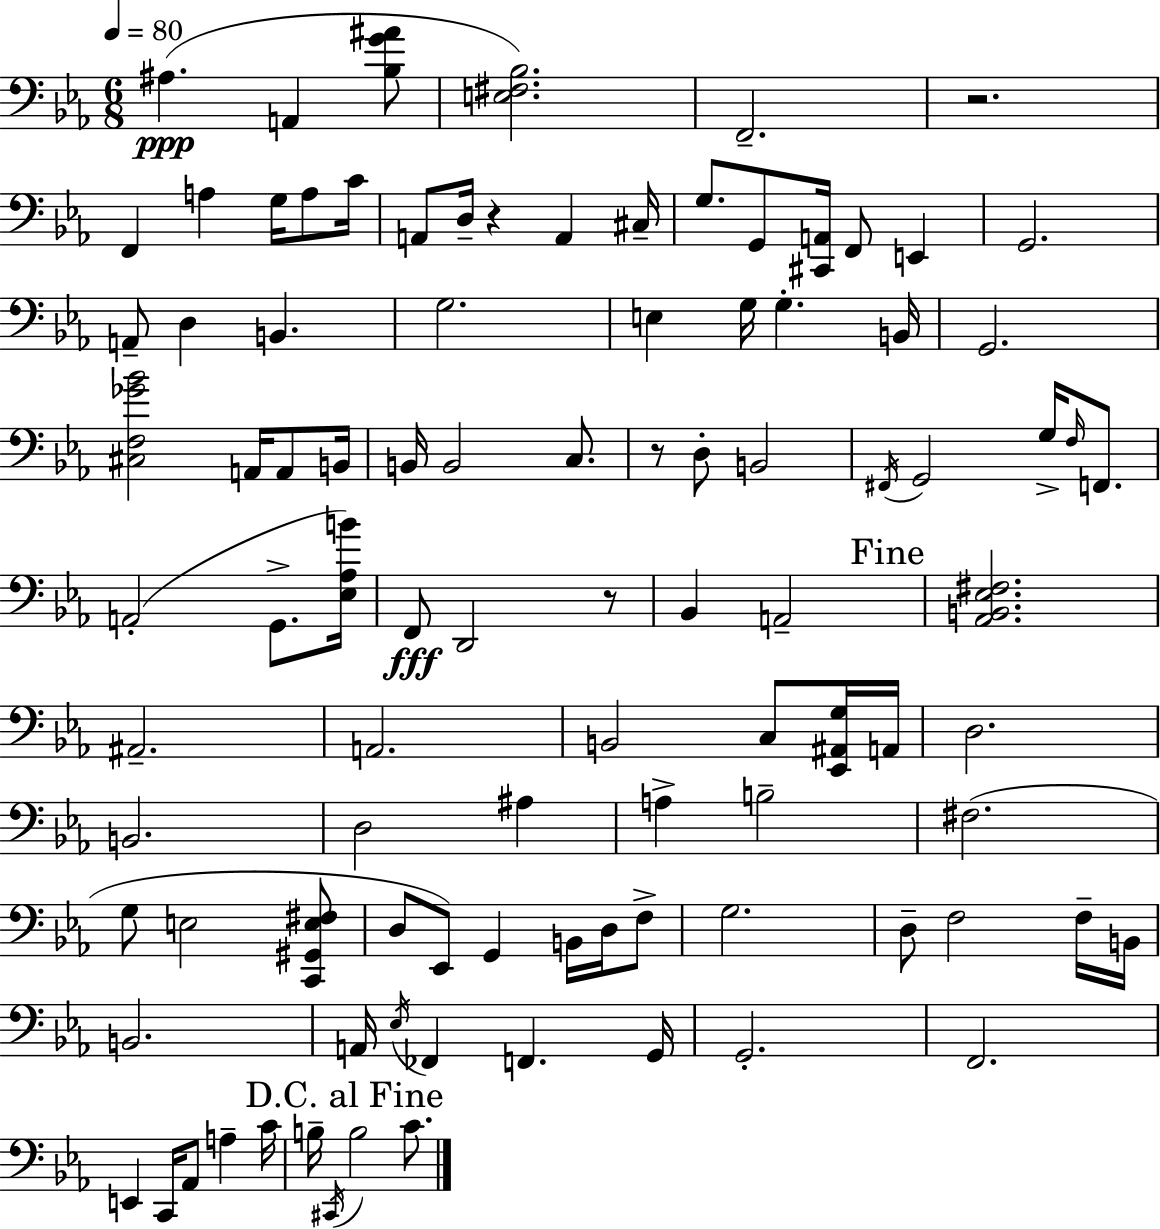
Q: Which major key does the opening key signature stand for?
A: Eb major